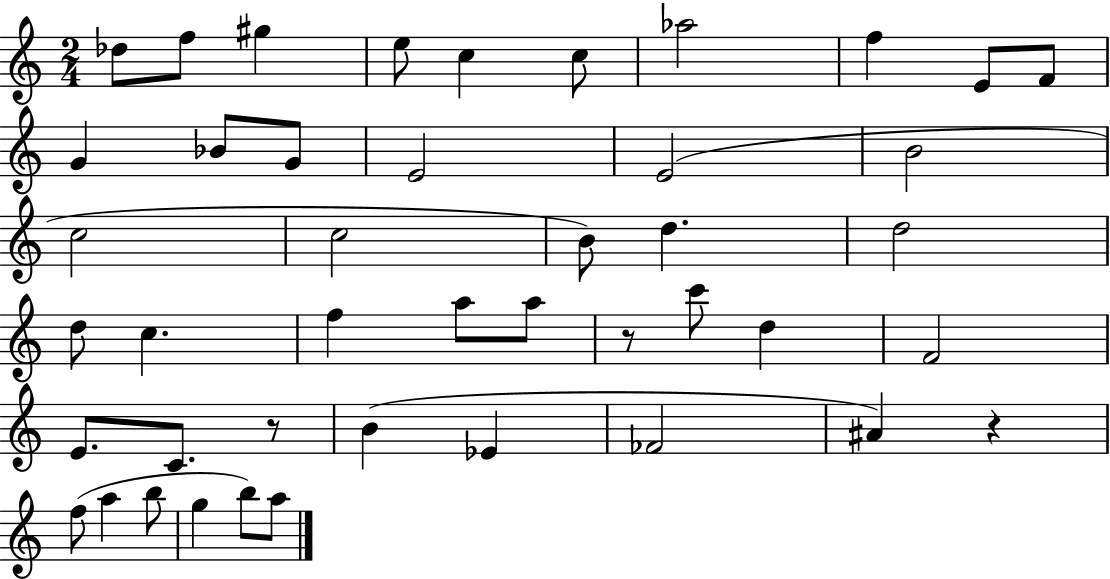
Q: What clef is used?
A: treble